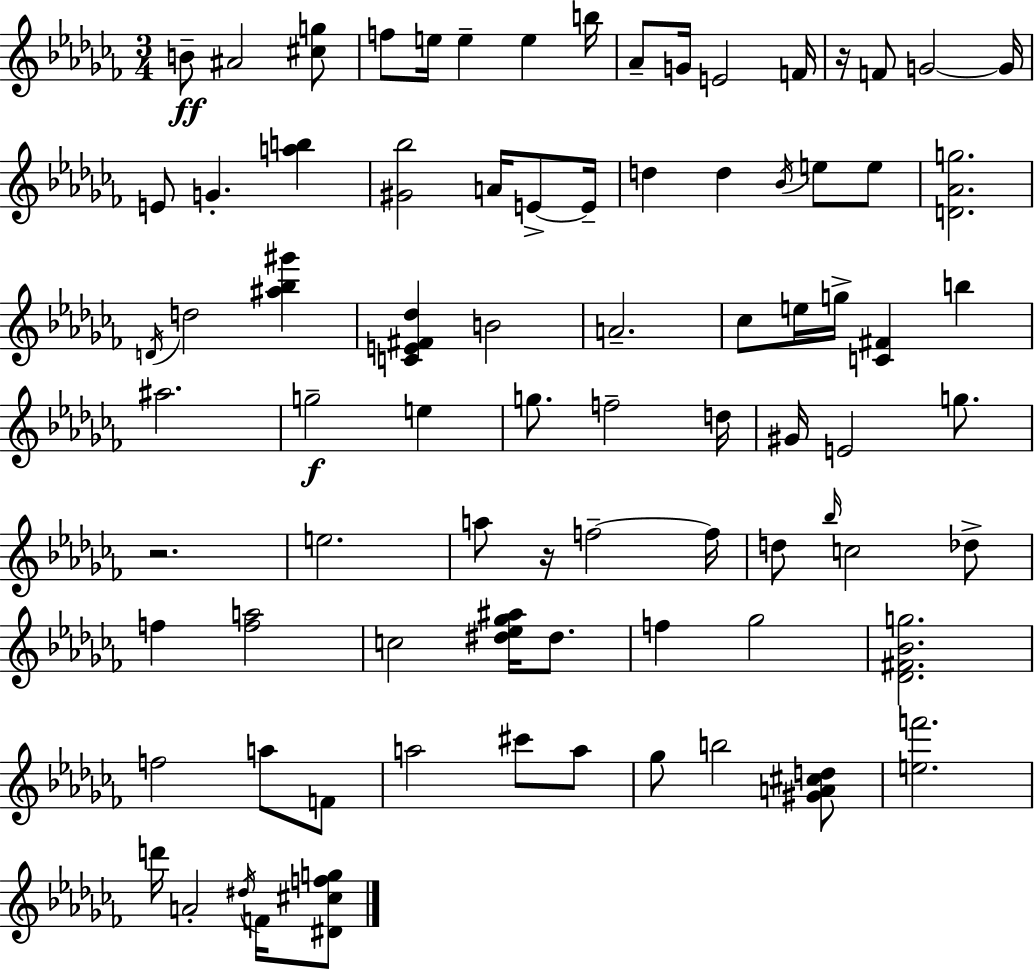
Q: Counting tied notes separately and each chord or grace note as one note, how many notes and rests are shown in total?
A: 82